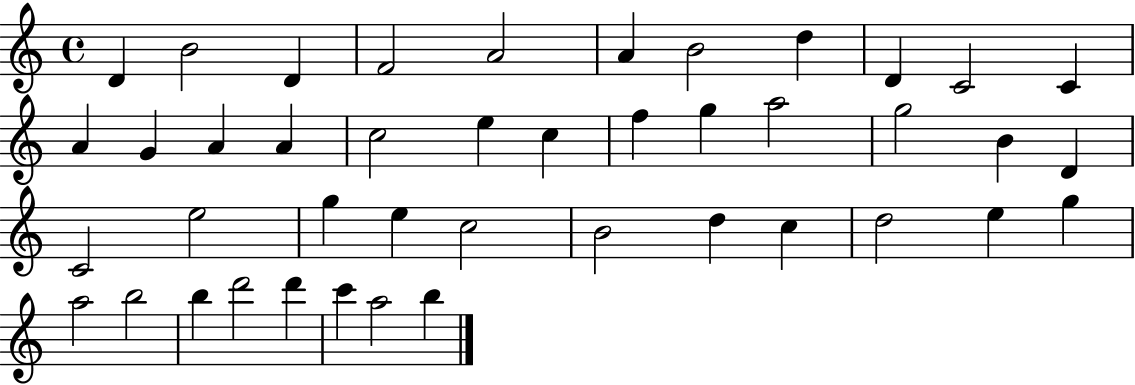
X:1
T:
M:C
L:1/8
K:C
D2 B4 D2 | F4 A4 | A2 B4 d2 | D2 C4 C2 |
A2 G2 A2 A2 | c4 e2 c2 | f2 g2 a4 | g4 B2 D2 |
C4 e4 | g2 e2 c4 | B4 d2 c2 | d4 e2 g2 |
a4 b4 | b2 d'4 d'2 | c'2 a4 b2 |]